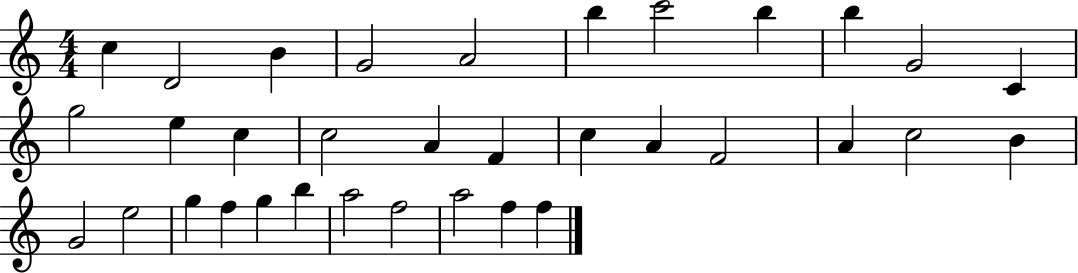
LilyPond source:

{
  \clef treble
  \numericTimeSignature
  \time 4/4
  \key c \major
  c''4 d'2 b'4 | g'2 a'2 | b''4 c'''2 b''4 | b''4 g'2 c'4 | \break g''2 e''4 c''4 | c''2 a'4 f'4 | c''4 a'4 f'2 | a'4 c''2 b'4 | \break g'2 e''2 | g''4 f''4 g''4 b''4 | a''2 f''2 | a''2 f''4 f''4 | \break \bar "|."
}